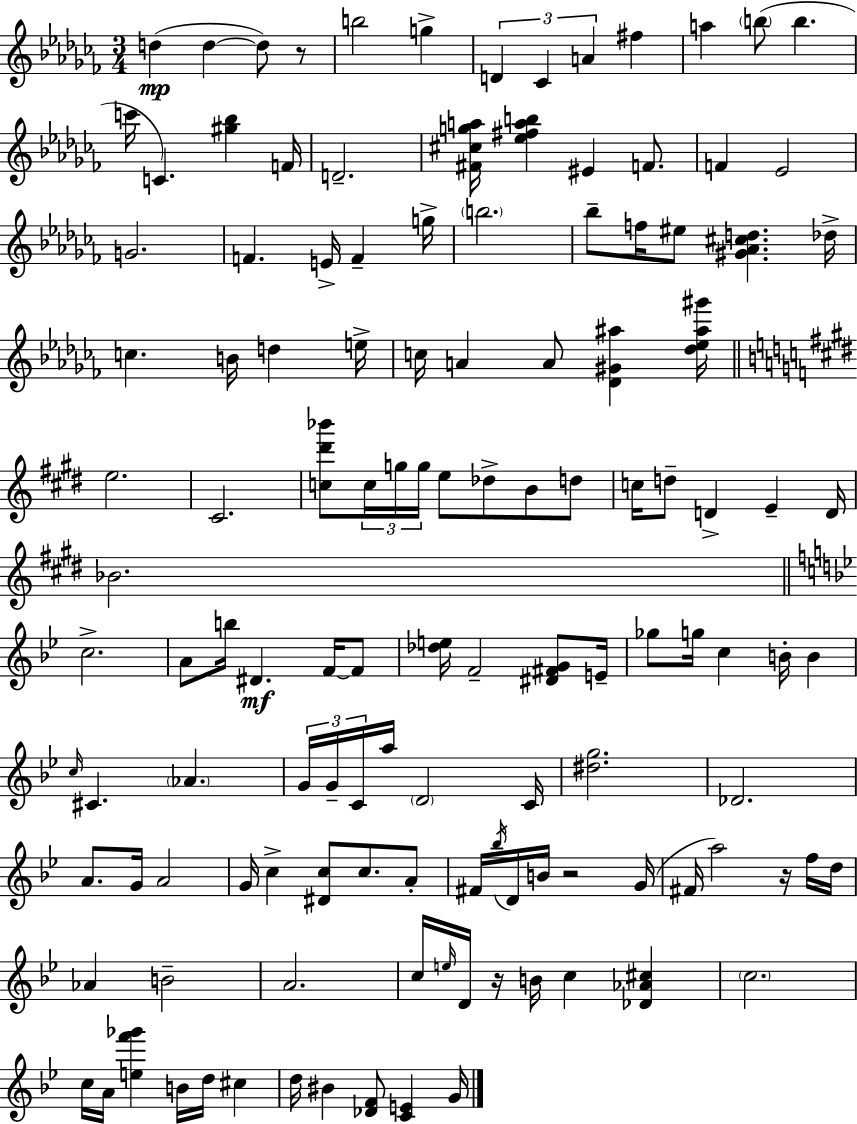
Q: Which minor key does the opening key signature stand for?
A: Ab minor